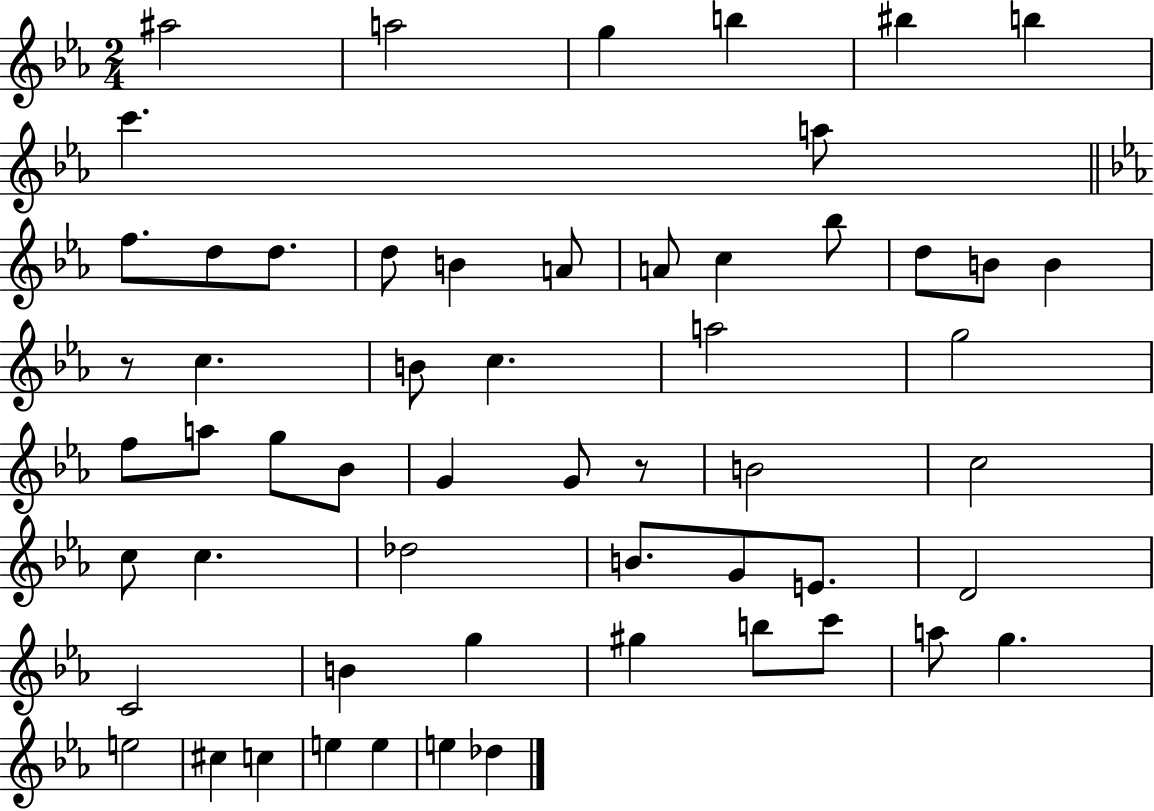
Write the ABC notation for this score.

X:1
T:
M:2/4
L:1/8
K:Eb
^a4 | =a4 | g2 =b2 | ^b2 =b2 |
c'3 =a ||
K:Cm
f3/2 d d3/2 | d =B2 =A | =A c2 b | d =B =B2 |
z c3 | =B c3 | =a4 | g4 |
f =a g B | G2 G z | =B4 | c4 |
c c3 | _d4 | =B3/2 G =E3/2 | D4 |
C4 | =B2 g2 | ^g2 =b c' | =a g3 |
=e4 | ^c2 =c2 | =e2 =e2 | =e2 _d2 |]